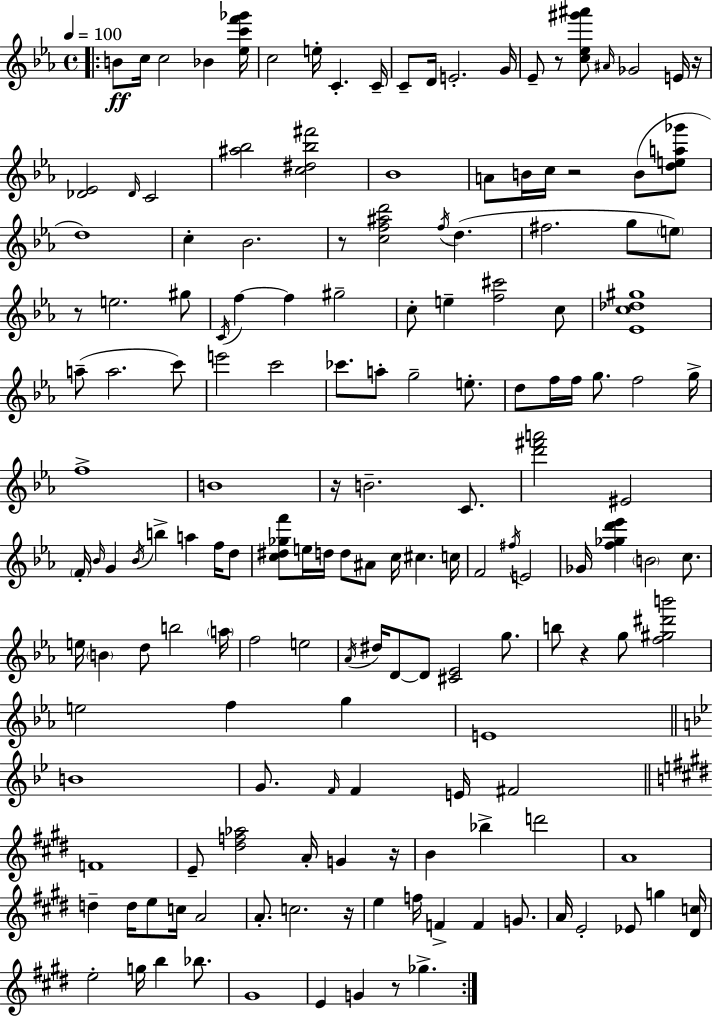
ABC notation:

X:1
T:
M:C
L:1/8
Q:1/4=100
K:Cm
|: !ff!=B c/2 c4 _B2 [ec'f'_g']/2 | c4 .=e/2 .C3 !tenuto!C/2 | !tenuto!C D/2 .=E6 G/2 | !tenuto!E z [ce^g'^a'] {^A/2} _G4 =E/2 z/2 |
[_DE]4 {_D/2} C4 | [^ab]4 [c^db^f']4 | B8 | =A =B/2 c/2 z4 (=B [d=e=a_g'] |
d8) | .c2 B6 | z [cf^ad']4 {/f/2} (d3 | ^f6 g =e) |
z =e6 ^g | {/C/2} f2- f2 !tenuto!^g4 | .c !tenuto!=e2 [f^c']4 =c | [Ec_d^g]8 |
(!tenuto!=a =a6 c') | =e'4 c'4 | _c'3/2 .=a !tenuto!g4 .=e3/2 | d f/2 f/2 g3/2 f4 !accent!g/2 |
!accent!f8 | =B8 | z/2 !tenuto!=B6 C3/2 | [d'^f'=a']4 ^E4 |
.F/2 {B/2} G2 {/B/2} !accent!=b2 =a2 f/2 d | [c^d_gf'] =e/2 =d/2 =d ^A c/2 ^c3 =c/2 | F4 {/^f/2} =E4 | _G/2 [f_gd'e']2 =B4 c3/2 |
=e/2 =B2 d =b4 =a/2 | f4 =e4 | {/A/2} ^d/2 =D- =D [^CE]4 g3/2 | =b z2 g [f^g^d'=b']4 |
=e4 f2 g2 | =E8 ||
K:Gm
=B8 | G3/2 {F/2} F2 =E/2 ^F4 ||
K:E
=F8 | !tenuto!E [d=f_a]4 .=A/2 =G2 z/2 | B2 !accent!_b2 =d'4 | A8 |
!tenuto!=d2 =d/2 e =c/2 A4 | .A3/2 =c6 z/2 | e2 =f/2 !accent!=F2 =F2 =G3/2 | A/2 .E4 _E =g2 [D=c]/2 |
.e4 =g/2 b2 _b3/2 | G8 | E2 =G2 z !accent!_g3 :|